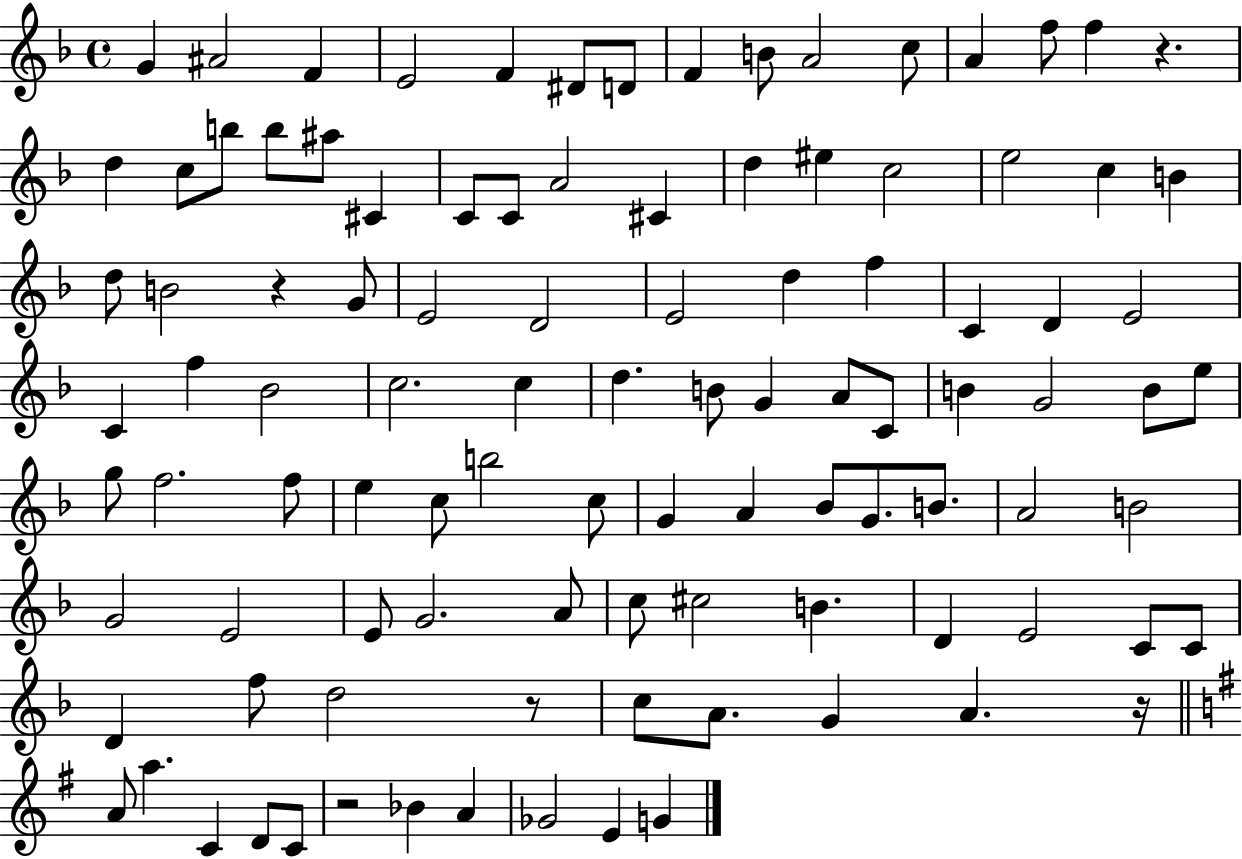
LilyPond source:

{
  \clef treble
  \time 4/4
  \defaultTimeSignature
  \key f \major
  g'4 ais'2 f'4 | e'2 f'4 dis'8 d'8 | f'4 b'8 a'2 c''8 | a'4 f''8 f''4 r4. | \break d''4 c''8 b''8 b''8 ais''8 cis'4 | c'8 c'8 a'2 cis'4 | d''4 eis''4 c''2 | e''2 c''4 b'4 | \break d''8 b'2 r4 g'8 | e'2 d'2 | e'2 d''4 f''4 | c'4 d'4 e'2 | \break c'4 f''4 bes'2 | c''2. c''4 | d''4. b'8 g'4 a'8 c'8 | b'4 g'2 b'8 e''8 | \break g''8 f''2. f''8 | e''4 c''8 b''2 c''8 | g'4 a'4 bes'8 g'8. b'8. | a'2 b'2 | \break g'2 e'2 | e'8 g'2. a'8 | c''8 cis''2 b'4. | d'4 e'2 c'8 c'8 | \break d'4 f''8 d''2 r8 | c''8 a'8. g'4 a'4. r16 | \bar "||" \break \key e \minor a'8 a''4. c'4 d'8 c'8 | r2 bes'4 a'4 | ges'2 e'4 g'4 | \bar "|."
}